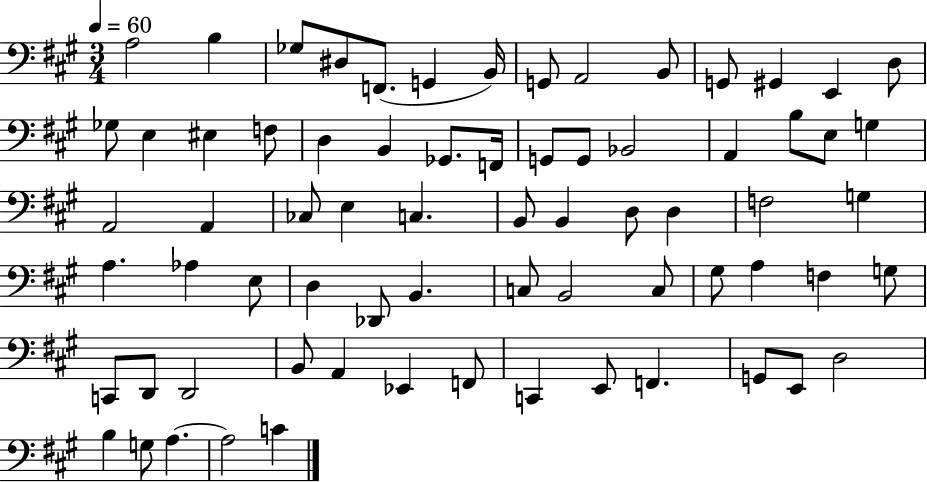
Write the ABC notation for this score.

X:1
T:
M:3/4
L:1/8
Q:1/4=60
K:A clef=bass
A,4 B,2 | _G, ^D, (=F,,3/2 =G,,2 B,,/2) | =G,, A,,4 B,, | =G,, ^G,,2 E,,2 D, |
_G, E,2 ^E,2 =F, | D,2 B,,2 _G,,3/2 =F,,/2 | =G,, =G,, _B,,4 | A,,2 B, E, =G,2 |
A,,4 A,,2 | _C, E,2 =C,3 | B,, B,,2 D, D,2 | =F,4 =G,2 |
A,3 _A,2 E, | D,2 _D,, B,,3 | =C, B,,4 =C, | G, A,2 =F,2 =G, |
=C,, D,, D,,4 | B,, A,,2 _E,,2 =F,, | =C,,2 E,, =F,,3 | =G,, E,, D,4 |
B,2 =G, A,3- | A,4 =C2 |]